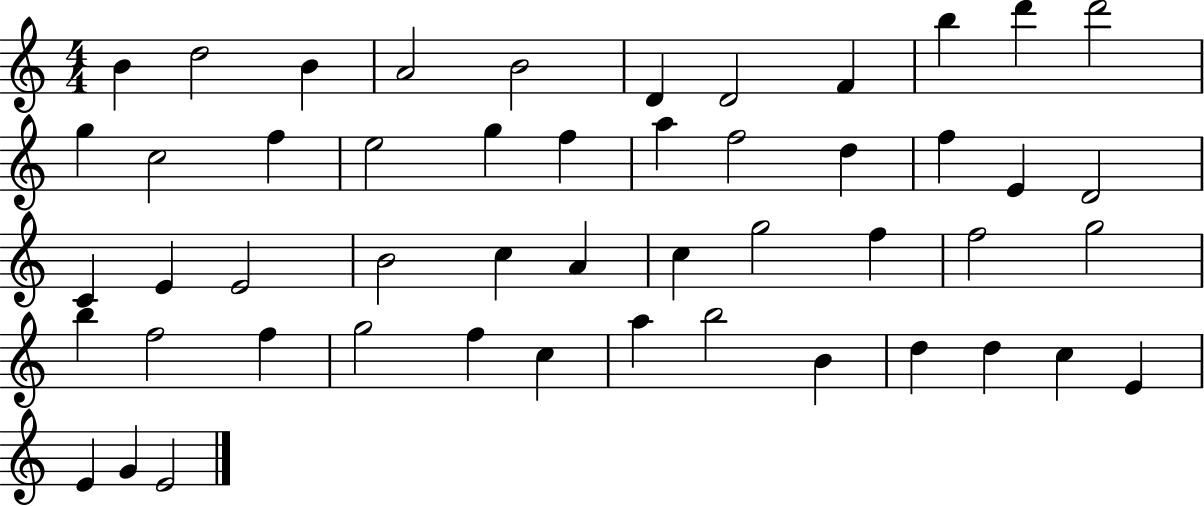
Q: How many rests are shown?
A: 0